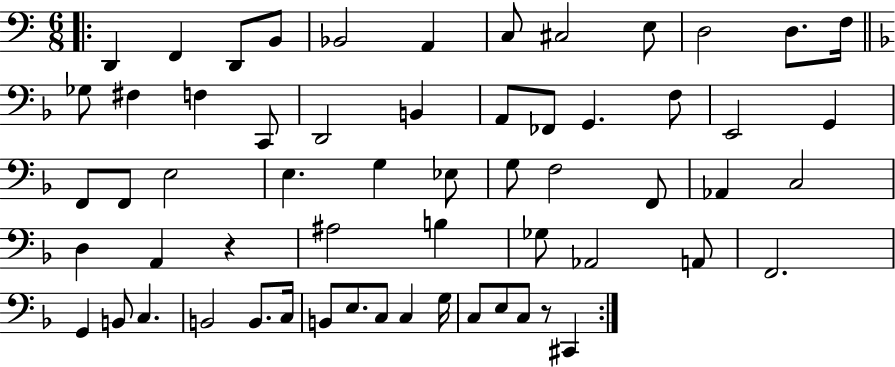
{
  \clef bass
  \numericTimeSignature
  \time 6/8
  \key c \major
  \repeat volta 2 { \bar ".|:" d,4 f,4 d,8 b,8 | bes,2 a,4 | c8 cis2 e8 | d2 d8. f16 | \break \bar "||" \break \key d \minor ges8 fis4 f4 c,8 | d,2 b,4 | a,8 fes,8 g,4. f8 | e,2 g,4 | \break f,8 f,8 e2 | e4. g4 ees8 | g8 f2 f,8 | aes,4 c2 | \break d4 a,4 r4 | ais2 b4 | ges8 aes,2 a,8 | f,2. | \break g,4 b,8 c4. | b,2 b,8. c16 | b,8 e8. c8 c4 g16 | c8 e8 c8 r8 cis,4 | \break }
}